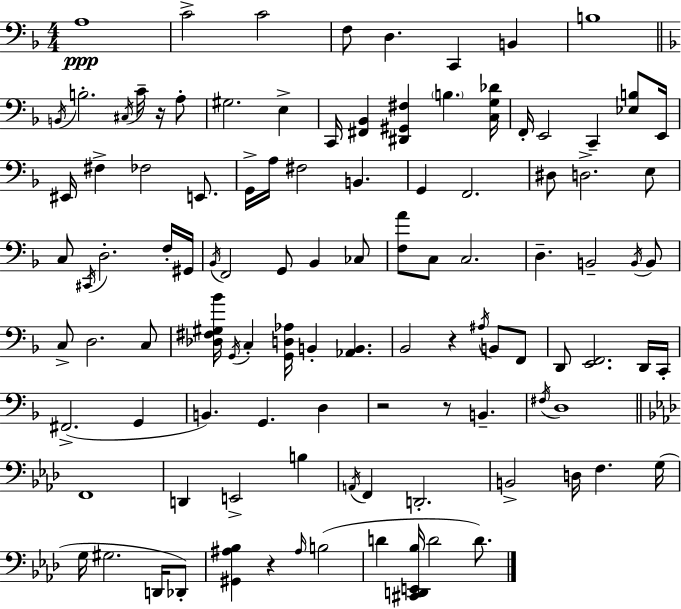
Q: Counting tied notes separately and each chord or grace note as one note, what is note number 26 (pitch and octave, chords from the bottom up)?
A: E#2